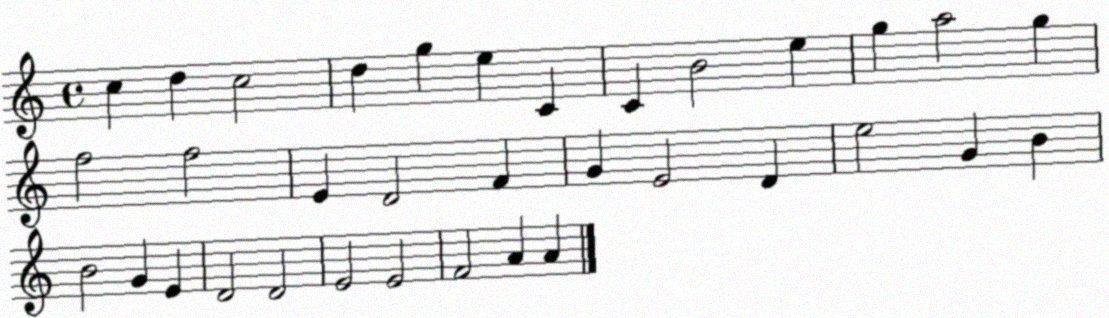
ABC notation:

X:1
T:
M:C
L:1/8
K:C
c2 d2 c4 | d2 g2 e2 C2 | C2 B4 e2 | g2 a4 g2 |
f4 f4 | E2 D4 F2 | G2 E4 D2 | e4 G2 B2 |
B4 G2 E2 | D4 D4 | E4 E4 | F4 A2 A2 |]